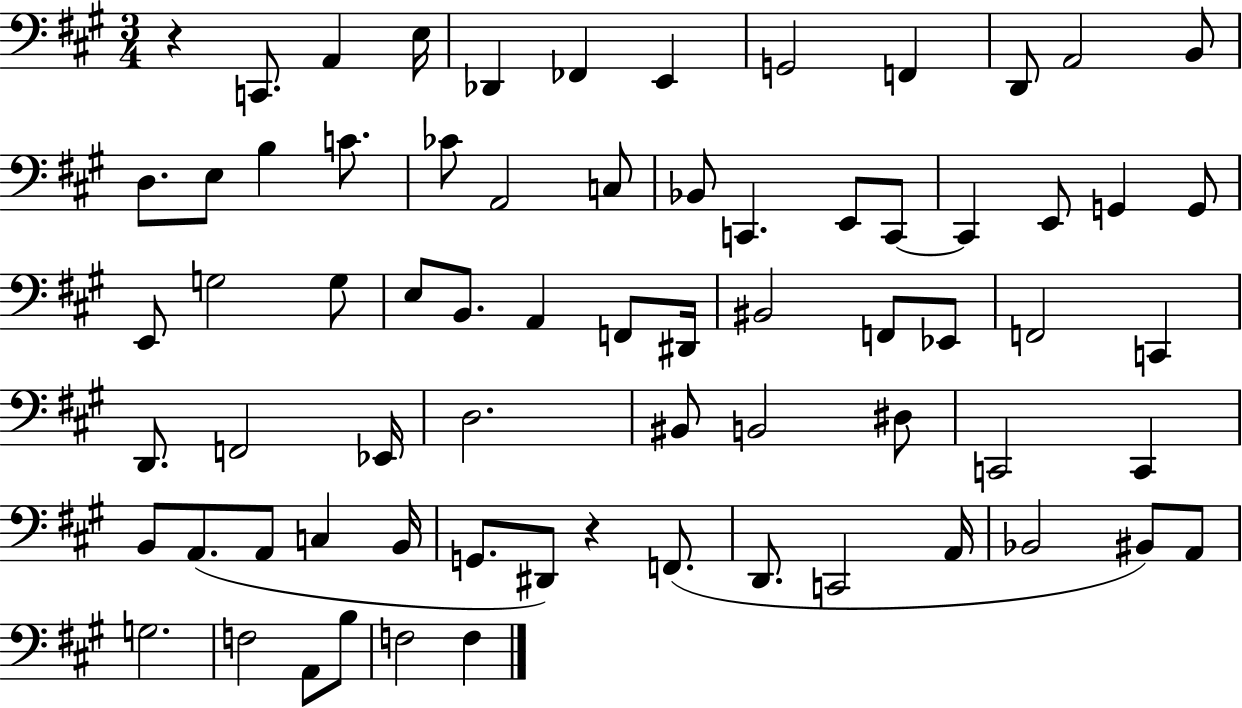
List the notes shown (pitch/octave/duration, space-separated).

R/q C2/e. A2/q E3/s Db2/q Fb2/q E2/q G2/h F2/q D2/e A2/h B2/e D3/e. E3/e B3/q C4/e. Cb4/e A2/h C3/e Bb2/e C2/q. E2/e C2/e C2/q E2/e G2/q G2/e E2/e G3/h G3/e E3/e B2/e. A2/q F2/e D#2/s B#2/h F2/e Eb2/e F2/h C2/q D2/e. F2/h Eb2/s D3/h. B#2/e B2/h D#3/e C2/h C2/q B2/e A2/e. A2/e C3/q B2/s G2/e. D#2/e R/q F2/e. D2/e. C2/h A2/s Bb2/h B#2/e A2/e G3/h. F3/h A2/e B3/e F3/h F3/q